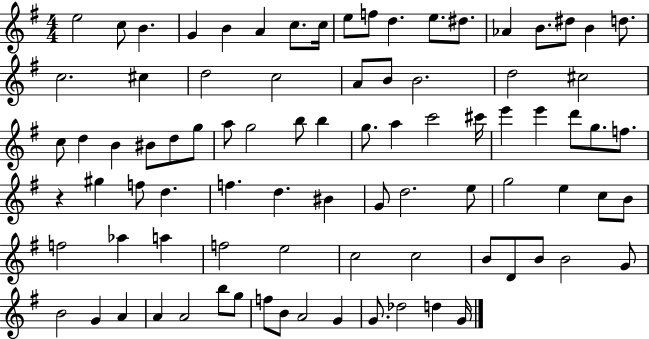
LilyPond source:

{
  \clef treble
  \numericTimeSignature
  \time 4/4
  \key g \major
  e''2 c''8 b'4. | g'4 b'4 a'4 c''8. c''16 | e''8 f''8 d''4. e''8. dis''8. | aes'4 b'8. dis''8 b'4 d''8. | \break c''2. cis''4 | d''2 c''2 | a'8 b'8 b'2. | d''2 cis''2 | \break c''8 d''4 b'4 bis'8 d''8 g''8 | a''8 g''2 b''8 b''4 | g''8. a''4 c'''2 cis'''16 | e'''4 e'''4 d'''8 g''8. f''8. | \break r4 gis''4 f''8 d''4. | f''4. d''4. bis'4 | g'8 d''2. e''8 | g''2 e''4 c''8 b'8 | \break f''2 aes''4 a''4 | f''2 e''2 | c''2 c''2 | b'8 d'8 b'8 b'2 g'8 | \break b'2 g'4 a'4 | a'4 a'2 b''8 g''8 | f''8 b'8 a'2 g'4 | g'8. des''2 d''4 g'16 | \break \bar "|."
}